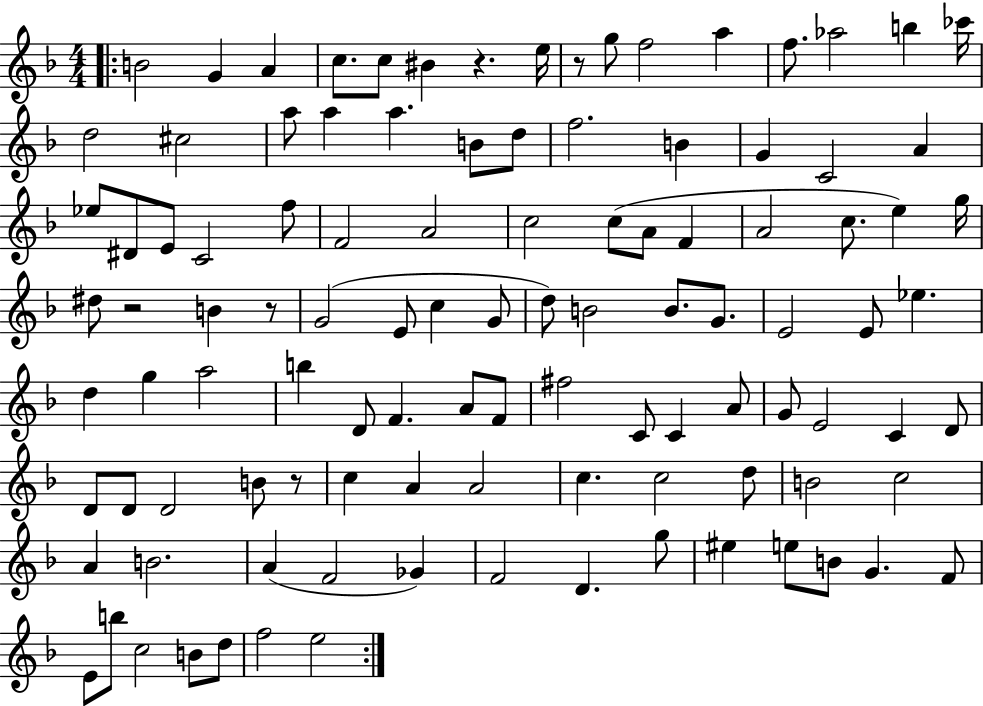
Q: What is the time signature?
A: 4/4